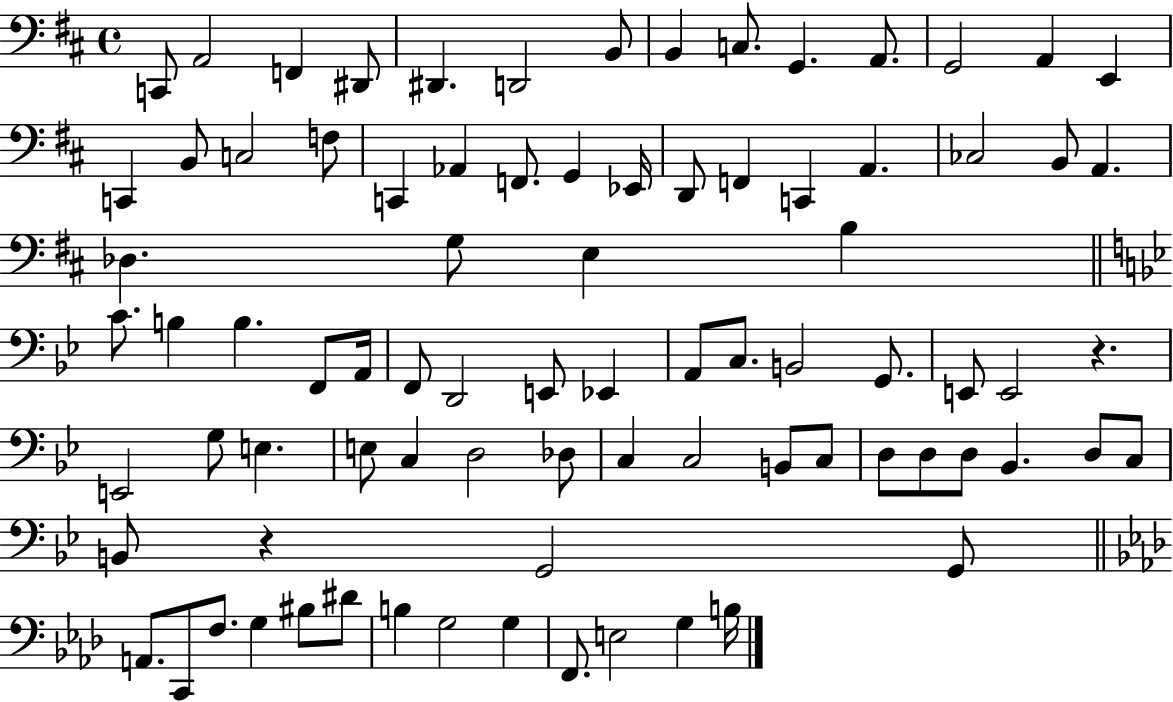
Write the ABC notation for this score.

X:1
T:
M:C
L:1/8
K:D clef=bass
=C,, A,,4 =F,,2 ^D,, | ^D,,3 =D,,4 B,, | B,,2 =C,3/2 G,,3 A,,3/2 | G,,4 A,,2 E,,2 |
=C,,2 B,, =C,4 =F, | =C,,2 _A,,2 =F,,3/2 G,,2 _E,,/2 | D,, =F,,2 =C,,2 A,,3 | _C,4 B,, A,,3 |
_D,3 G, E,2 B,2 ||
K:Bb clef=bass
C3/2 =B,2 =B,3 F,, A,,/2 | F,, D,,4 =E,, _E,,2 | A,, C,3/2 =B,,4 G,,3/2 | =E,, =E,,4 z3 |
=E,,4 G, =E,3 | =E, C,2 D,4 _D, | C,2 C,4 =B,, C, | D, D, D, B,,3 D, C, |
=B,, z2 G,,4 G,, ||
K:Ab clef=bass
=A,,3/2 C,, F,3/2 G,2 ^B, ^D | =B,2 G,4 G,2 | F,,3/2 =E,4 G,2 =B,/2 |]